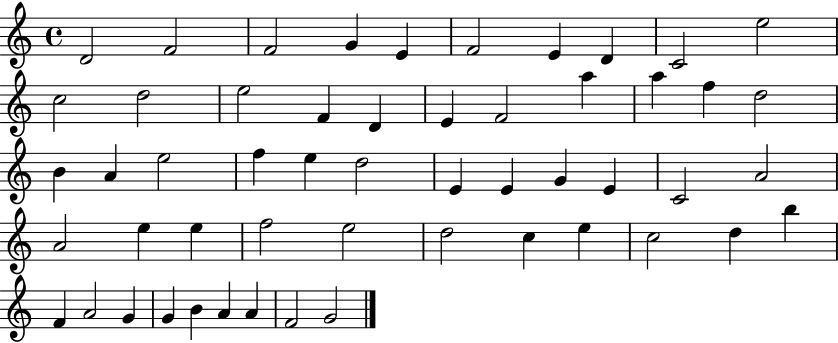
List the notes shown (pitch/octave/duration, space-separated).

D4/h F4/h F4/h G4/q E4/q F4/h E4/q D4/q C4/h E5/h C5/h D5/h E5/h F4/q D4/q E4/q F4/h A5/q A5/q F5/q D5/h B4/q A4/q E5/h F5/q E5/q D5/h E4/q E4/q G4/q E4/q C4/h A4/h A4/h E5/q E5/q F5/h E5/h D5/h C5/q E5/q C5/h D5/q B5/q F4/q A4/h G4/q G4/q B4/q A4/q A4/q F4/h G4/h